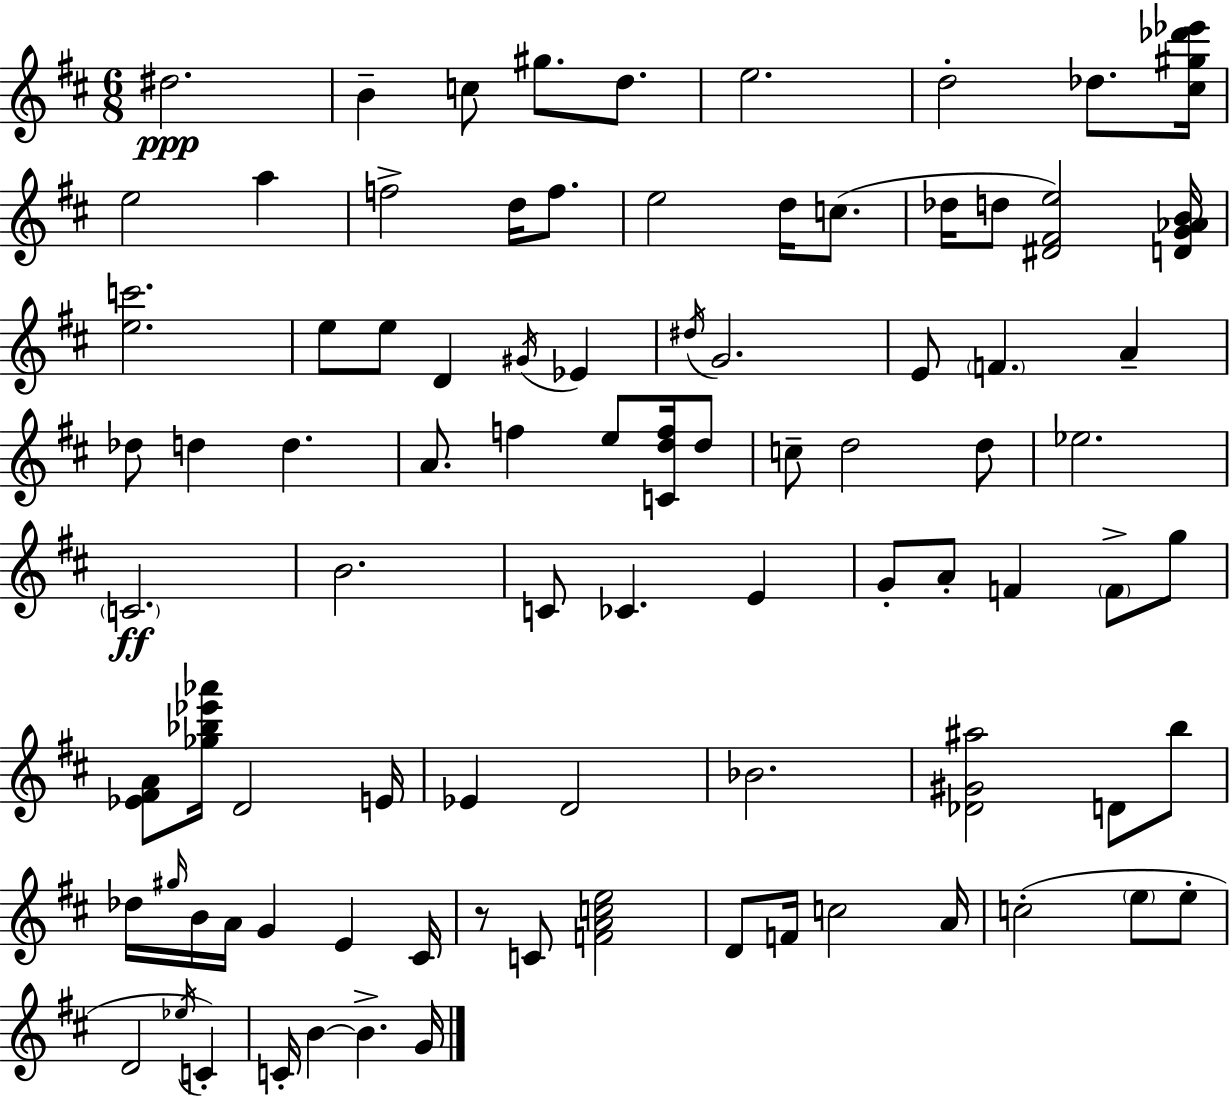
{
  \clef treble
  \numericTimeSignature
  \time 6/8
  \key d \major
  dis''2.\ppp | b'4-- c''8 gis''8. d''8. | e''2. | d''2-. des''8. <cis'' gis'' des''' ees'''>16 | \break e''2 a''4 | f''2-> d''16 f''8. | e''2 d''16 c''8.( | des''16 d''8 <dis' fis' e''>2) <d' g' aes' b'>16 | \break <e'' c'''>2. | e''8 e''8 d'4 \acciaccatura { gis'16 } ees'4 | \acciaccatura { dis''16 } g'2. | e'8 \parenthesize f'4. a'4-- | \break des''8 d''4 d''4. | a'8. f''4 e''8 <c' d'' f''>16 d''8 | c''8-- d''2 d''8 | ees''2. | \break \parenthesize c'2.\ff | b'2. | c'8 ces'4. e'4 | g'8-. a'8-. f'4 \parenthesize f'8-> g''8 | \break <ees' fis' a'>8 <ges'' bes'' ees''' aes'''>16 d'2 e'16 | ees'4 d'2 | bes'2. | <des' gis' ais''>2 d'8 b''8 | \break des''16 \grace { gis''16 } b'16 a'16 g'4 e'4 cis'16 | r8 c'8 <f' a' c'' e''>2 | d'8 f'16 c''2 a'16 | c''2-.( \parenthesize e''8 e''8-. | \break d'2 \acciaccatura { ees''16 }) c'4-. | c'16-. b'4~ b'4.-> g'16 | \bar "|."
}